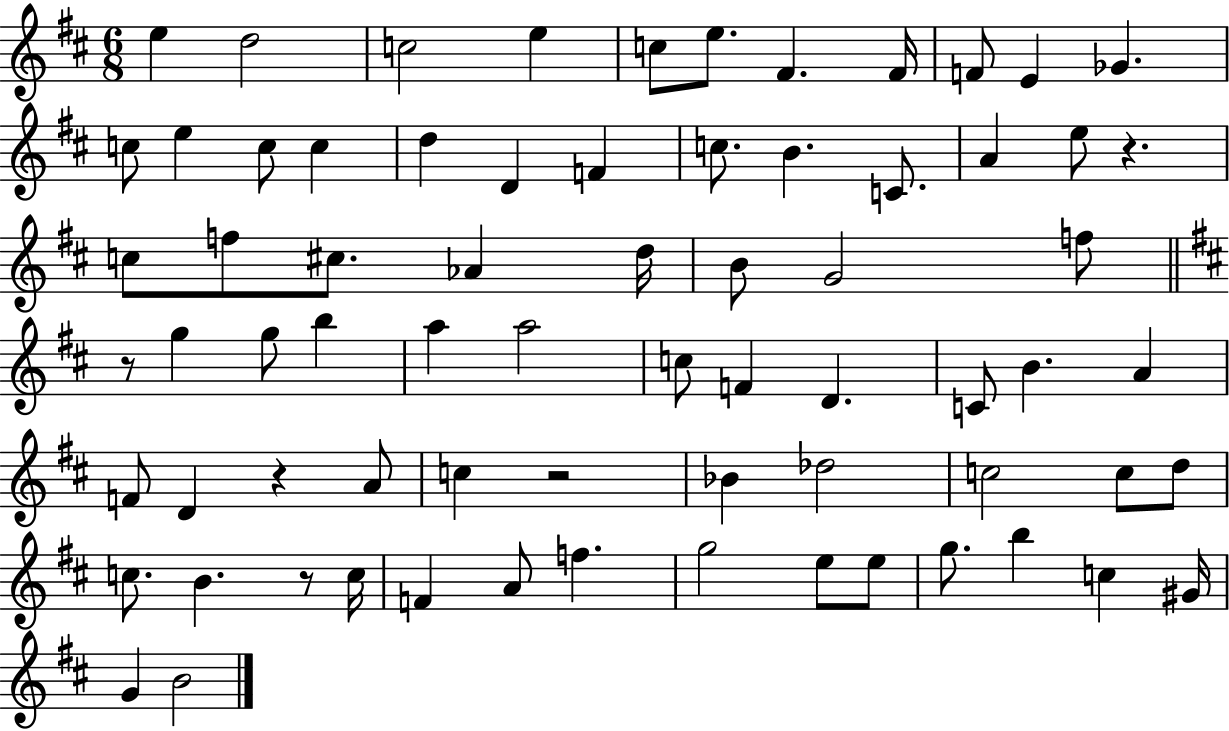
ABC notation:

X:1
T:
M:6/8
L:1/8
K:D
e2 d4 | =c4 e2 | =c e3/2 F3 F/2 | =F E2 _G3 |
=c e2 =c =c2 | d2 D2 =F2 | =c3/2 B3 =C3/2 | A2 e z3 |
=c =f ^c3/2 _A2 d/2 | B G4 =f ||
K:D
z g2 g b2 | a2 a4 | =c =F2 D3 | =C B3 A2 |
=F D2 z2 A | =c2 z4 | _B2 _d4 | =c4 =c d |
=c3/2 B3 z =c/2 | =F2 A =f3 | g4 e e | g3/2 b2 =c2 ^G/2 |
G2 B4 |]